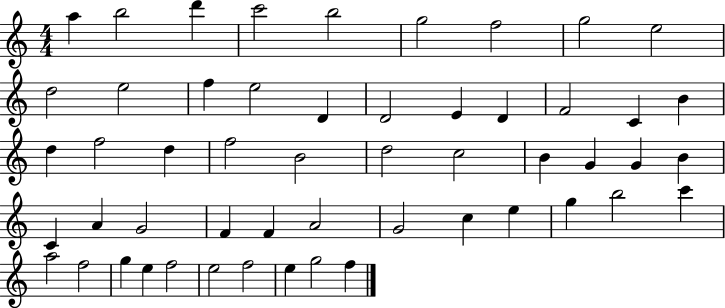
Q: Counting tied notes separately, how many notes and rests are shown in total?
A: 53